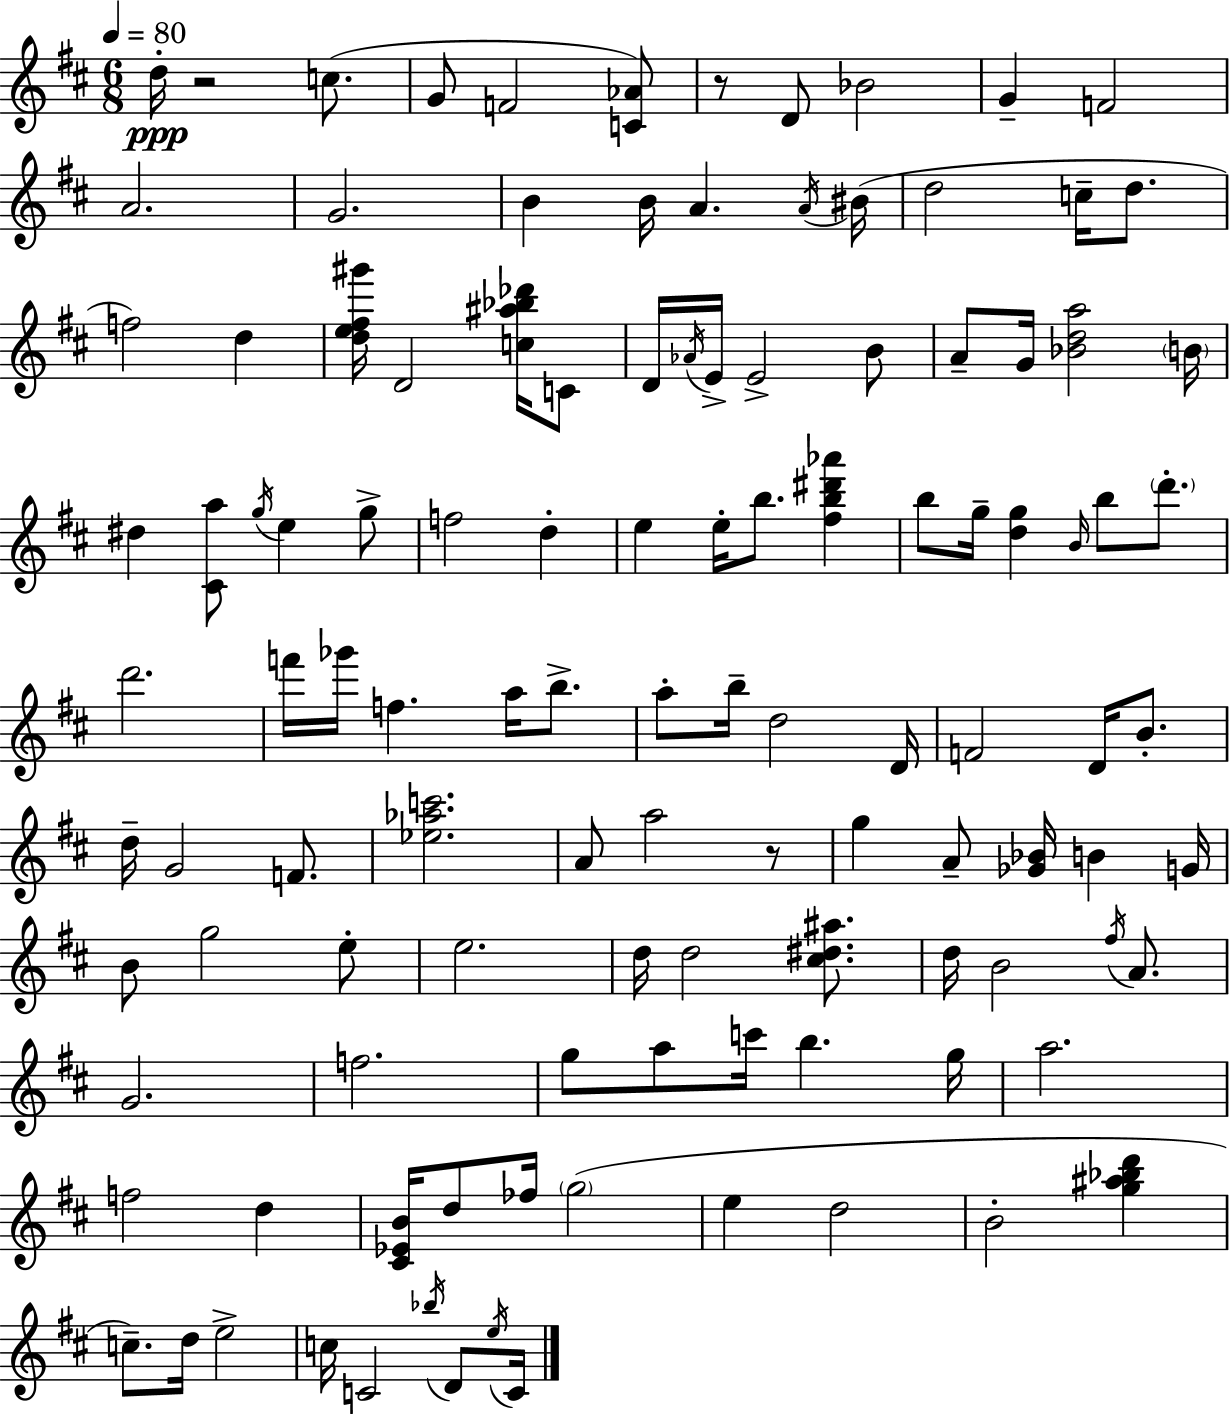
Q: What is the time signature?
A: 6/8